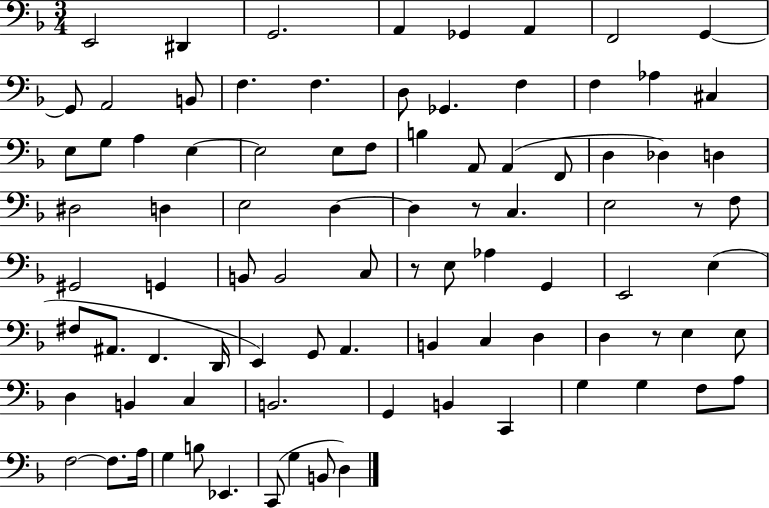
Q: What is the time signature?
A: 3/4